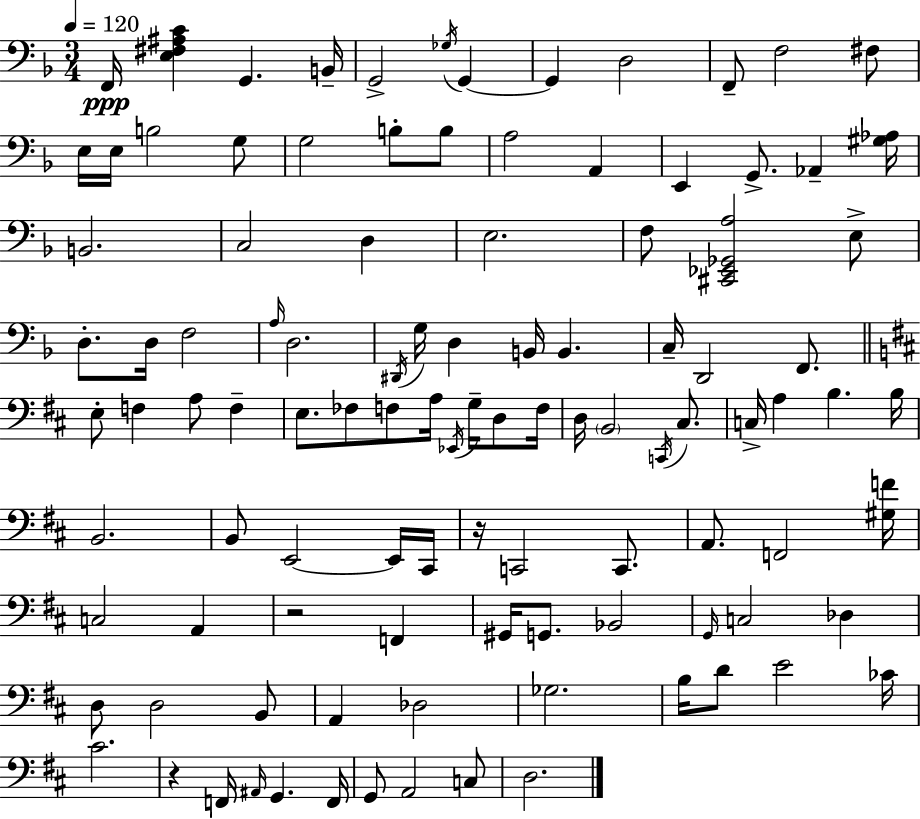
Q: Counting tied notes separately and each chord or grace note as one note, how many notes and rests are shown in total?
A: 106